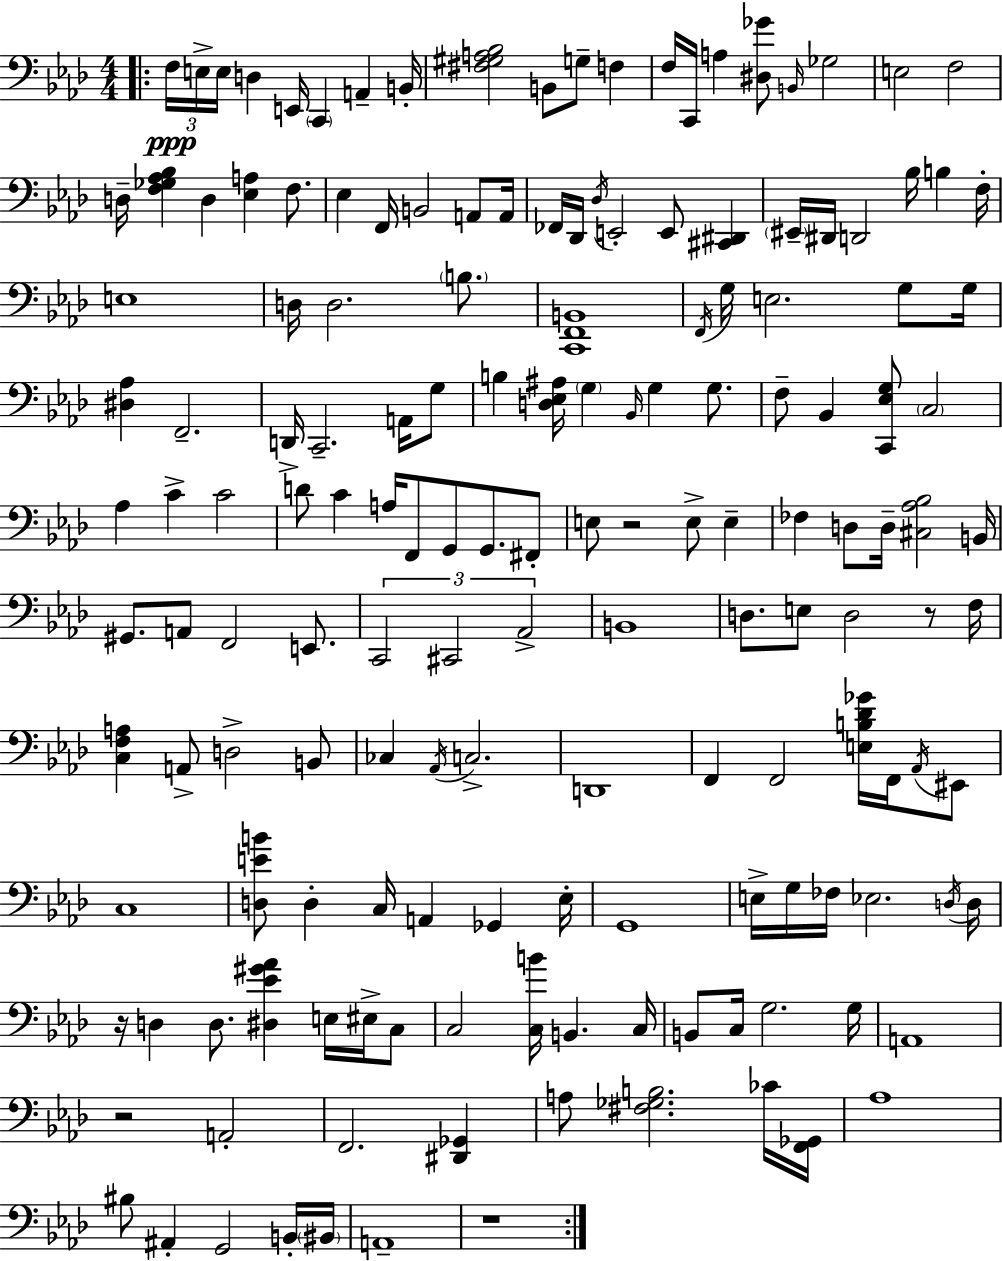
{
  \clef bass
  \numericTimeSignature
  \time 4/4
  \key f \minor
  \repeat volta 2 { \bar ".|:" \tuplet 3/2 { f16\ppp e16-> e16 } d4 e,16 \parenthesize c,4 a,4-- b,16-. | <fis gis a bes>2 b,8 g8-- f4 | f16 c,16 a4 <dis ges'>8 \grace { b,16 } ges2 | e2 f2 | \break d16-- <f ges aes bes>4 d4 <ees a>4 f8. | ees4 f,16 b,2 a,8 a,16 | fes,16 des,16 \acciaccatura { des16 } e,2-. e,8 <cis, dis,>4 | \parenthesize eis,16-- dis,16 d,2 bes16 b4 f16-. | \break e1 | d16 d2. \parenthesize b8. | <c, f, b,>1 | \acciaccatura { f,16 } g16 e2. g8 g16 | \break <dis aes>4 f,2.-- | d,16-> c,2.-- a,16 g8 | b4 <d ees ais>16 \parenthesize g4 \grace { bes,16 } g4 g8. | f8-- bes,4 <c, ees g>8 \parenthesize c2 | \break aes4 c'4-> c'2 | d'8 c'4 a16 f,8 g,8 g,8. fis,8-. | e8 r2 e8-> e4-- | fes4 d8 d16-- <cis aes bes>2 b,16 | \break gis,8. a,8 f,2 e,8. | \tuplet 3/2 { c,2 cis,2 aes,2-> } | b,1 | d8. e8 d2 r8 f16 | \break <c f a>4 a,8-> d2-> b,8 | ces4 \acciaccatura { aes,16 } c2.-> | d,1 | f,4 f,2 <e b des' ges'>16 f,16 \acciaccatura { aes,16 } eis,8 | \break c1 | <d e' b'>8 d4-. c16 a,4 ges,4 ees16-. | g,1 | e16-> g16 fes16 ees2. \acciaccatura { d16 } d16 | \break r16 d4 d8. <dis ees' gis' aes'>4 e16 eis16-> c8 | c2 <c b'>16 b,4. c16 | b,8 c16 g2. g16 | a,1 | \break r2 a,2-. | f,2. <dis, ges,>4 | a8 <fis ges b>2. ces'16 <f, ges,>16 | aes1 | \break bis8 ais,4-. g,2 b,16-. \parenthesize bis,16 | a,1-- | r1 | }
}